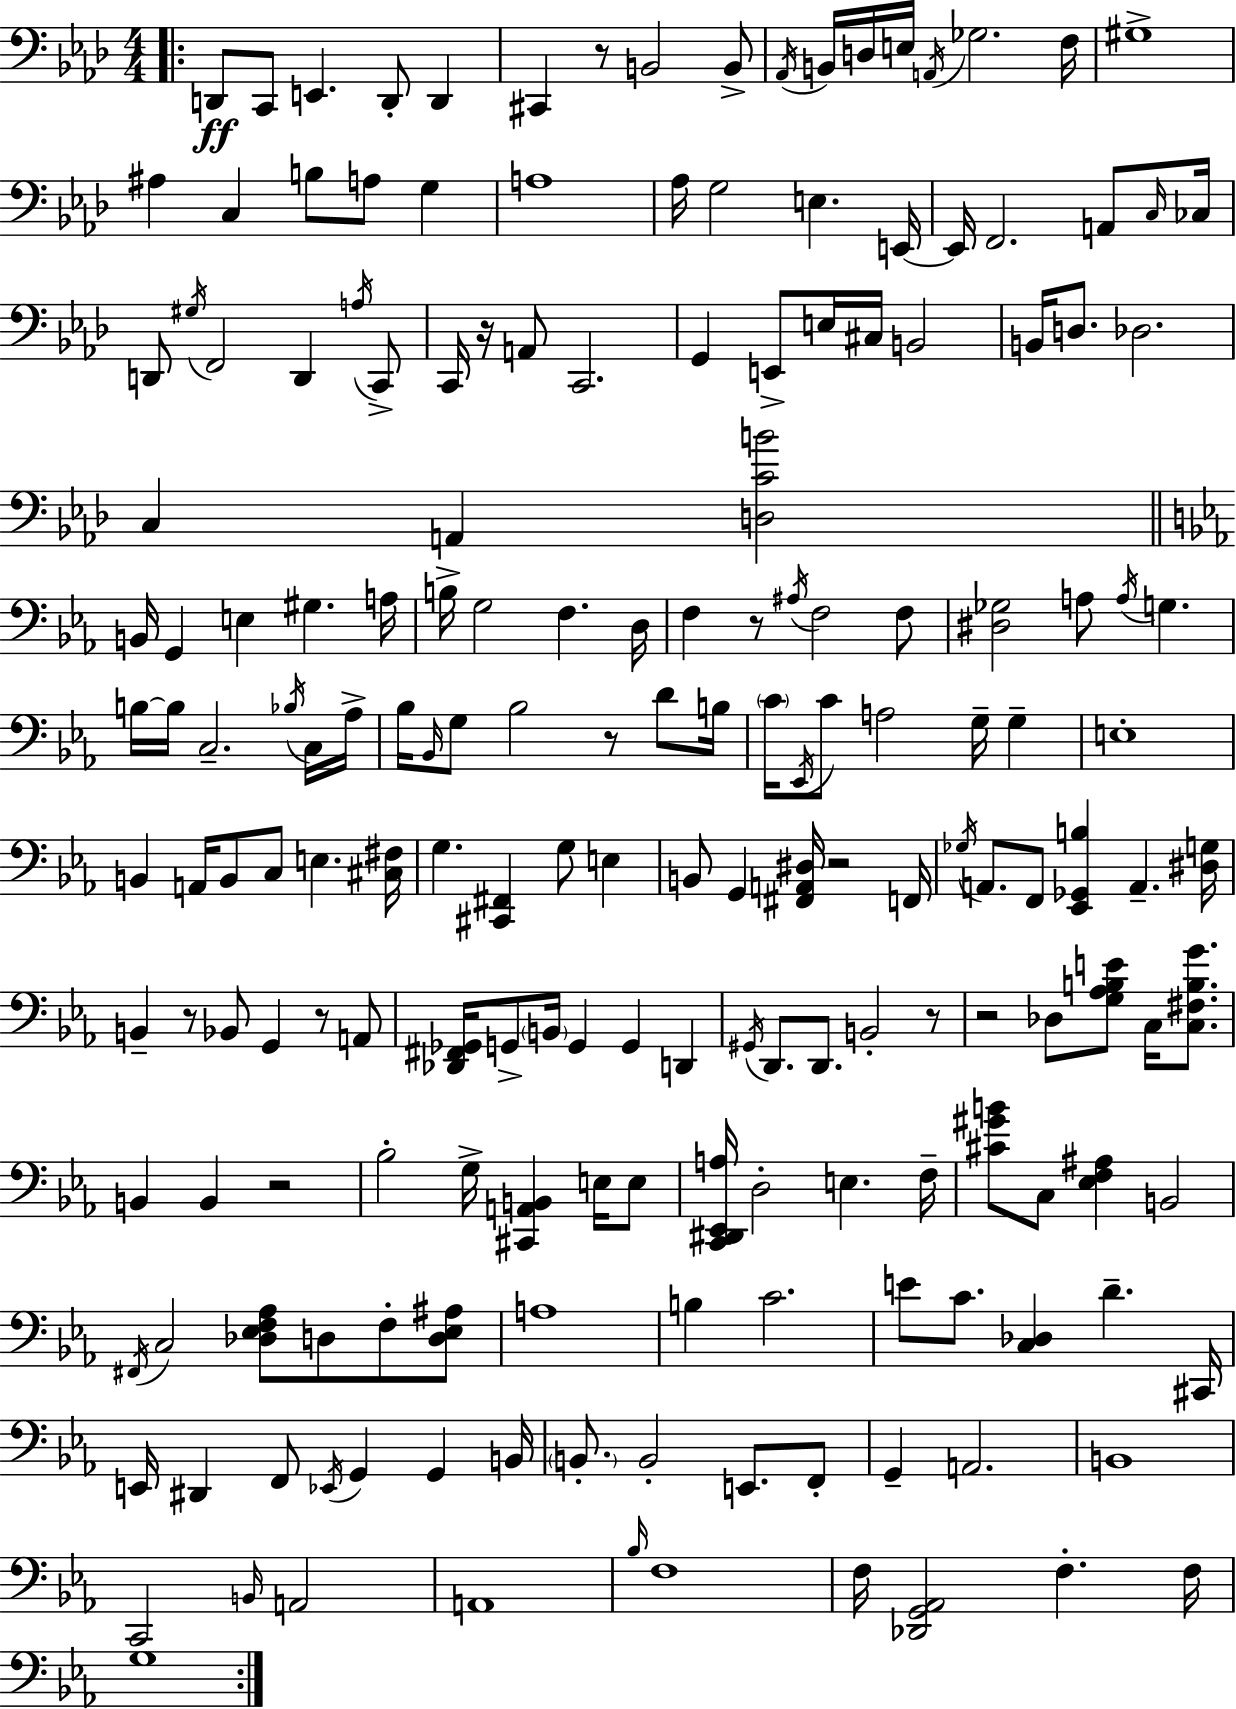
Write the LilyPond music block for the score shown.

{
  \clef bass
  \numericTimeSignature
  \time 4/4
  \key f \minor
  \repeat volta 2 { \bar ".|:" d,8\ff c,8 e,4. d,8-. d,4 | cis,4 r8 b,2 b,8-> | \acciaccatura { aes,16 } b,16 d16 e16 \acciaccatura { a,16 } ges2. f16 | gis1-> | \break ais4 c4 b8 a8 g4 | a1 | aes16 g2 e4. e,16~ | e,16 f,2. a,8 \grace { c16 } ces16 | \break d,8 \acciaccatura { gis16 } f,2 d,4 \acciaccatura { a16 } c,8-> | c,16 r16 a,8 c,2. | g,4 e,8-> e16 cis16 b,2 | b,16 d8. des2. | \break c4 a,4 <d c' b'>2 | \bar "||" \break \key c \minor b,16 g,4 e4 gis4. a16 | b16-> g2 f4. d16 | f4 r8 \acciaccatura { ais16 } f2 f8 | <dis ges>2 a8 \acciaccatura { a16 } g4. | \break b16~ b16 c2.-- \acciaccatura { bes16 } c16 aes16-> | bes16 \grace { bes,16 } g8 bes2 r8 d'8 b16 | \parenthesize c'16 \acciaccatura { ees,16 } c'8 a2 g16-- g4-- | e1-. | \break b,4 a,16 b,8 c8 e4. <cis fis>16 | g4. <cis, fis,>4 g8 e4 | b,8 g,4 <fis, a, dis>16 r2 f,16 | \acciaccatura { ges16 } a,8. f,8 <ees, ges, b>4 a,4.-- <dis g>16 | \break b,4-- r8 bes,8 g,4 r8 a,8 | <des, fis, ges,>16 g,8-> \parenthesize b,16 g,4 g,4 d,4 | \acciaccatura { gis,16 } d,8. d,8. b,2-. r8 | r2 des8 <g aes b e'>8 c16 <c fis b g'>8. | \break b,4 b,4 r2 | bes2-. g16-> <cis, a, b,>4 e16 e8 | <c, dis, ees, a>16 d2-. e4. f16-- | <cis' gis' b'>8 c8 <ees f ais>4 b,2 | \break \acciaccatura { fis,16 } c2 <des ees f aes>8 d8 f8-. <d ees ais>8 | a1 | b4 c'2. | e'8 c'8. <c des>4 d'4.-- cis,16 | \break e,16 dis,4 f,8 \acciaccatura { ees,16 } g,4 g,4 b,16 | \parenthesize b,8.-. b,2-. e,8. f,8-. | g,4-- a,2. | b,1 | \break c,2 \grace { b,16 } a,2 | a,1 | \grace { bes16 } f1 | f16 <des, g, aes,>2 f4.-. f16 | \break g1 | }
}